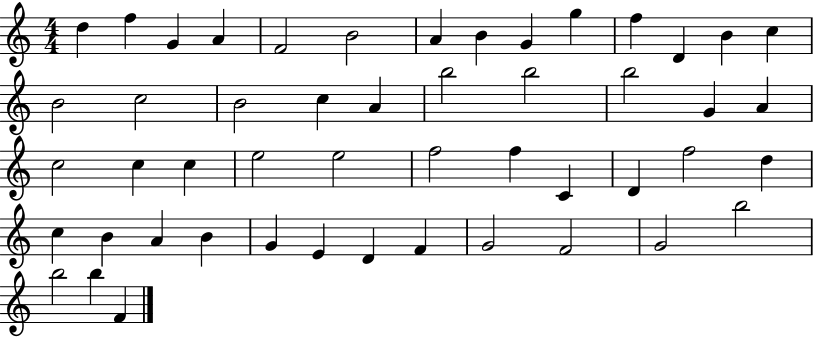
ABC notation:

X:1
T:
M:4/4
L:1/8
K:C
d2 f2 G2 A2 | F4 B4 | A2 B2 G2 g2 | f2 D2 B2 c2 |
B4 c4 | B4 c2 A2 | b4 b4 | b4 G2 A2 |
c4 c2 c2 | e4 e4 | f4 f2 C2 | D2 f4 d2 |
c2 B2 A2 B2 | G2 E2 D2 F2 | G4 F4 | G4 b4 |
b4 b2 F2 |]